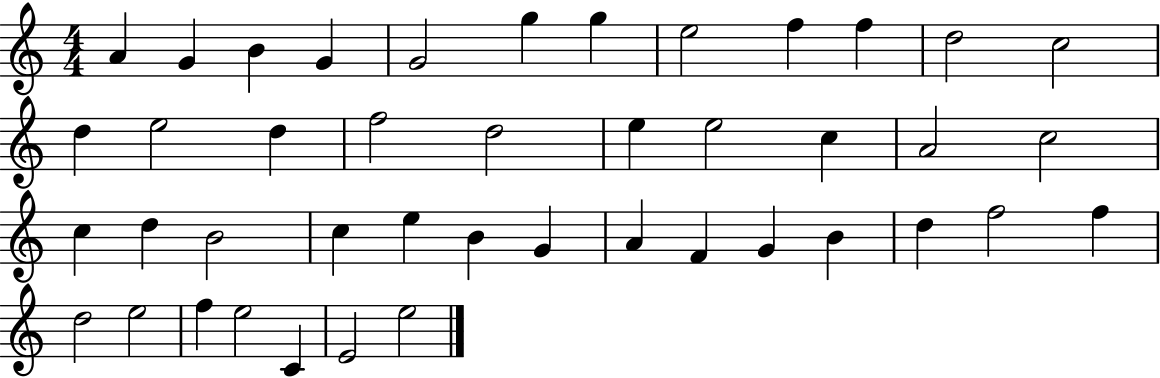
A4/q G4/q B4/q G4/q G4/h G5/q G5/q E5/h F5/q F5/q D5/h C5/h D5/q E5/h D5/q F5/h D5/h E5/q E5/h C5/q A4/h C5/h C5/q D5/q B4/h C5/q E5/q B4/q G4/q A4/q F4/q G4/q B4/q D5/q F5/h F5/q D5/h E5/h F5/q E5/h C4/q E4/h E5/h